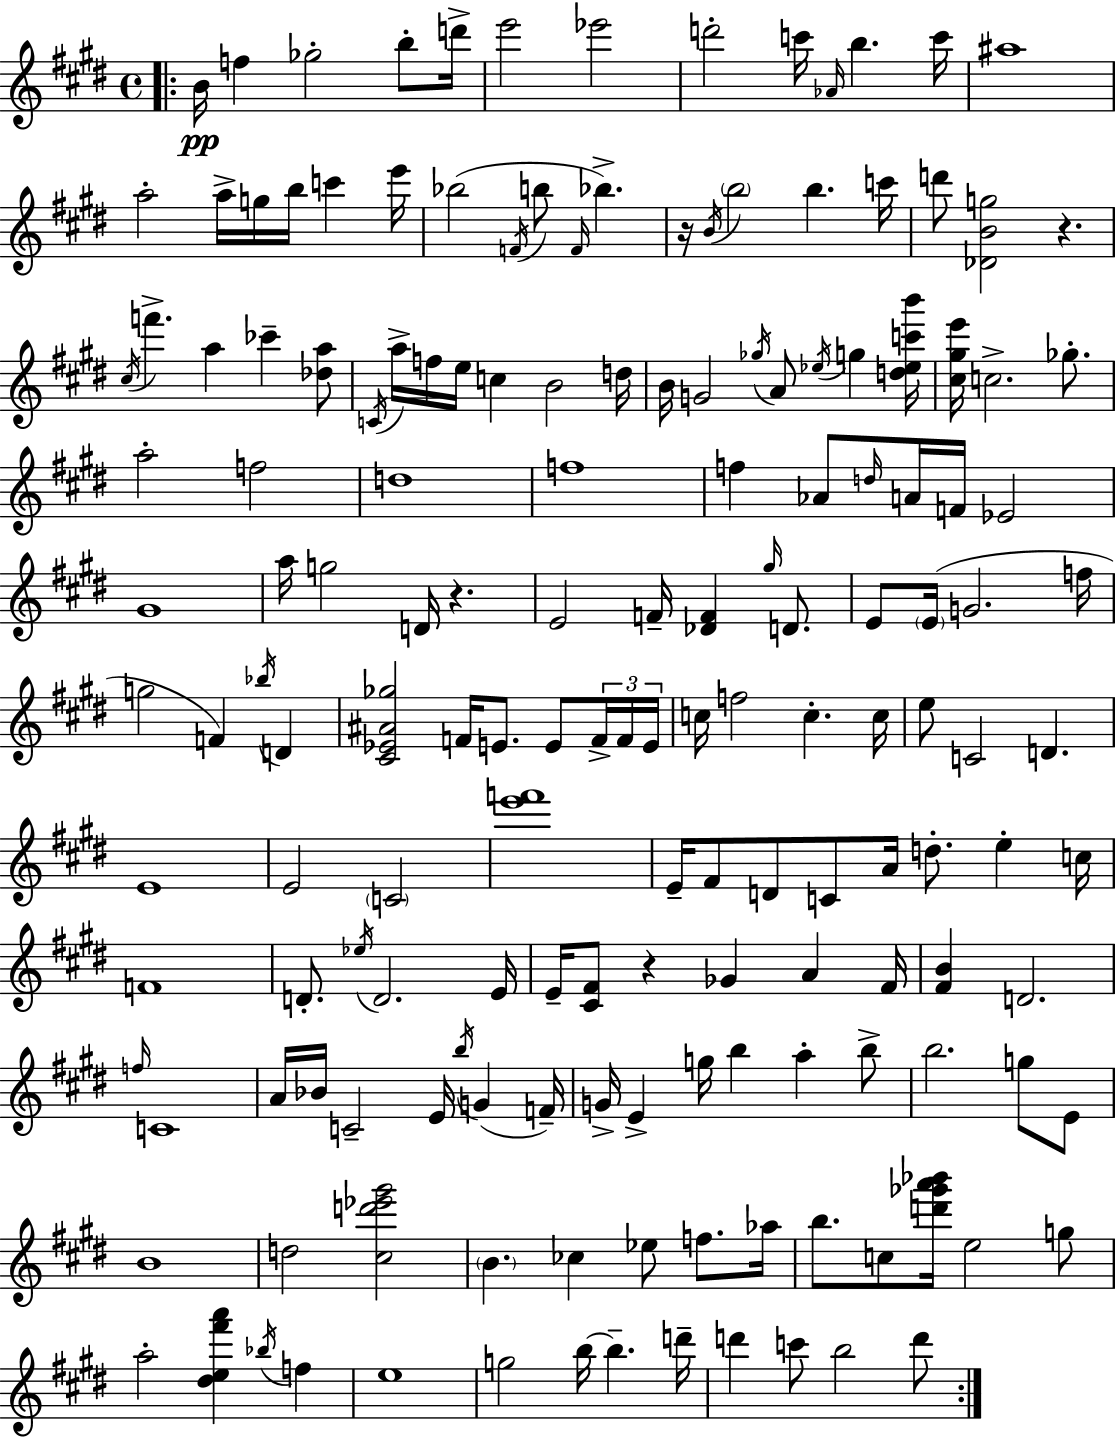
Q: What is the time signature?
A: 4/4